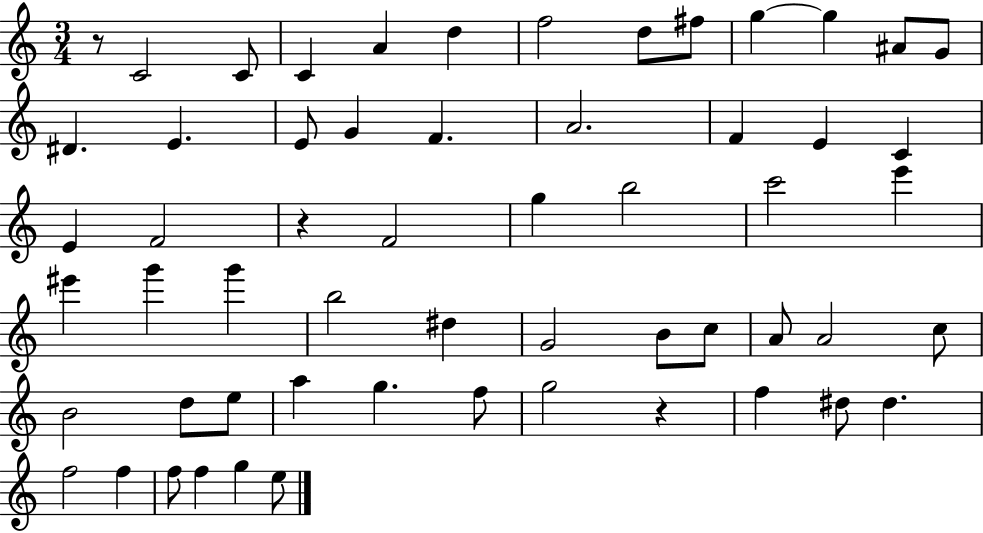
{
  \clef treble
  \numericTimeSignature
  \time 3/4
  \key c \major
  r8 c'2 c'8 | c'4 a'4 d''4 | f''2 d''8 fis''8 | g''4~ g''4 ais'8 g'8 | \break dis'4. e'4. | e'8 g'4 f'4. | a'2. | f'4 e'4 c'4 | \break e'4 f'2 | r4 f'2 | g''4 b''2 | c'''2 e'''4 | \break eis'''4 g'''4 g'''4 | b''2 dis''4 | g'2 b'8 c''8 | a'8 a'2 c''8 | \break b'2 d''8 e''8 | a''4 g''4. f''8 | g''2 r4 | f''4 dis''8 dis''4. | \break f''2 f''4 | f''8 f''4 g''4 e''8 | \bar "|."
}